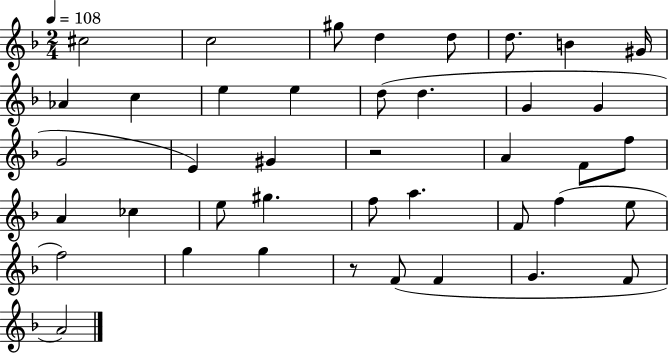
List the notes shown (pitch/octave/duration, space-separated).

C#5/h C5/h G#5/e D5/q D5/e D5/e. B4/q G#4/s Ab4/q C5/q E5/q E5/q D5/e D5/q. G4/q G4/q G4/h E4/q G#4/q R/h A4/q F4/e F5/e A4/q Cb5/q E5/e G#5/q. F5/e A5/q. F4/e F5/q E5/e F5/h G5/q G5/q R/e F4/e F4/q G4/q. F4/e A4/h